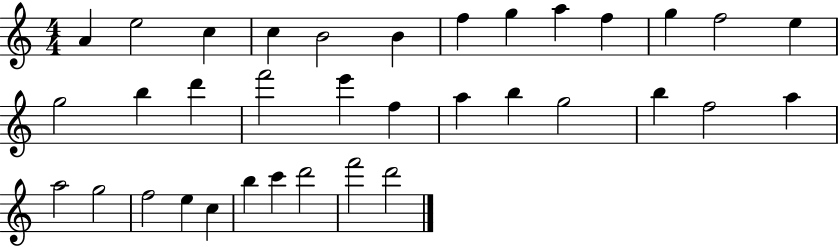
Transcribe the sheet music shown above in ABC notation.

X:1
T:
M:4/4
L:1/8
K:C
A2 e4 c2 | c2 B4 B2 | f2 g2 a2 f2 | g2 f4 e2 |
g4 b2 d'2 | f'4 e'2 f2 | a2 b2 g4 | b2 f4 a2 |
a4 g4 | f4 e2 c2 | b2 c'2 d'4 | f'4 d'4 |]